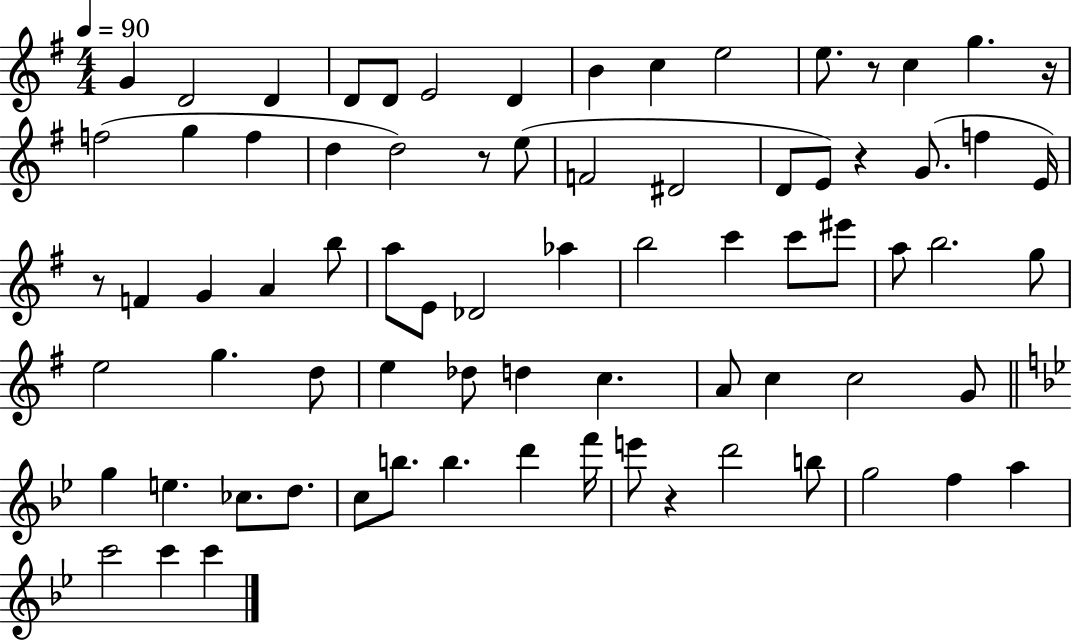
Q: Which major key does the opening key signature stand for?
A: G major